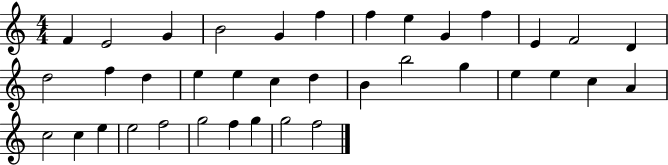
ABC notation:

X:1
T:
M:4/4
L:1/8
K:C
F2 E4 G2 | B4 G2 f2 | f2 e2 G2 f2 | E2 F4 D2 |
d4 f2 d2 | e2 e2 c2 d2 | B2 b4 g2 | e2 e2 c2 A2 |
c4 c2 e2 | e4 f4 | g4 f2 g2 | g4 f4 |]